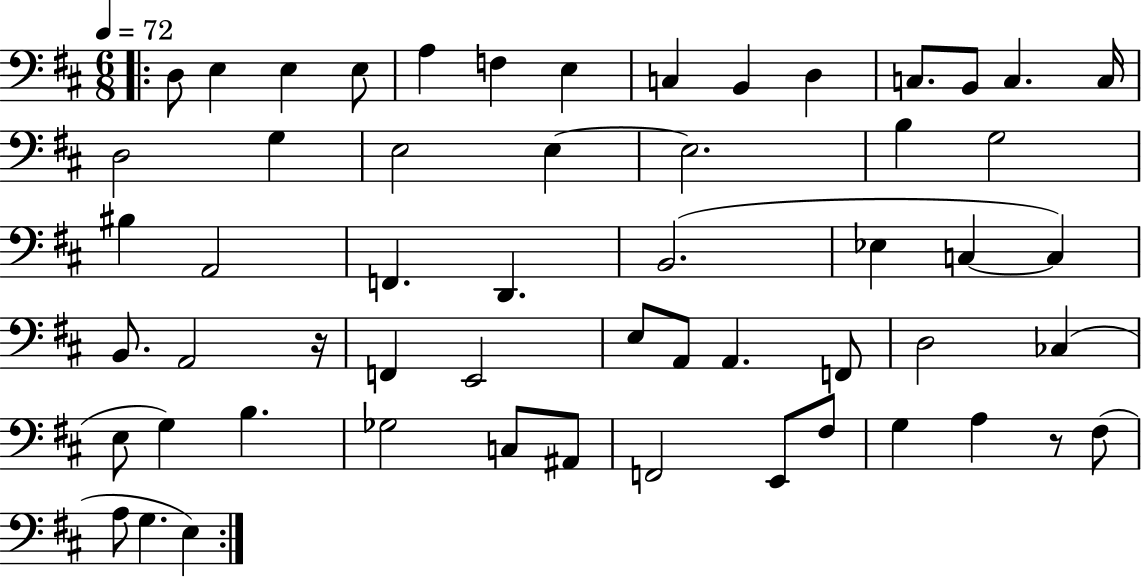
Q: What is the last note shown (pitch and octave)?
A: E3